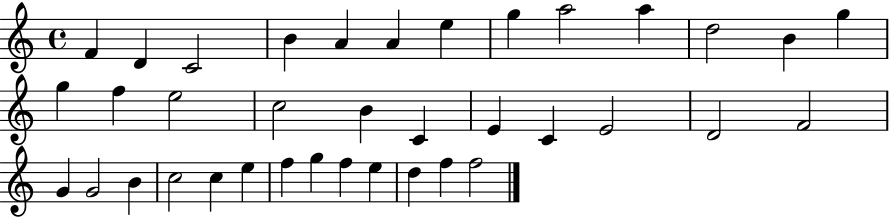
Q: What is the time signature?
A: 4/4